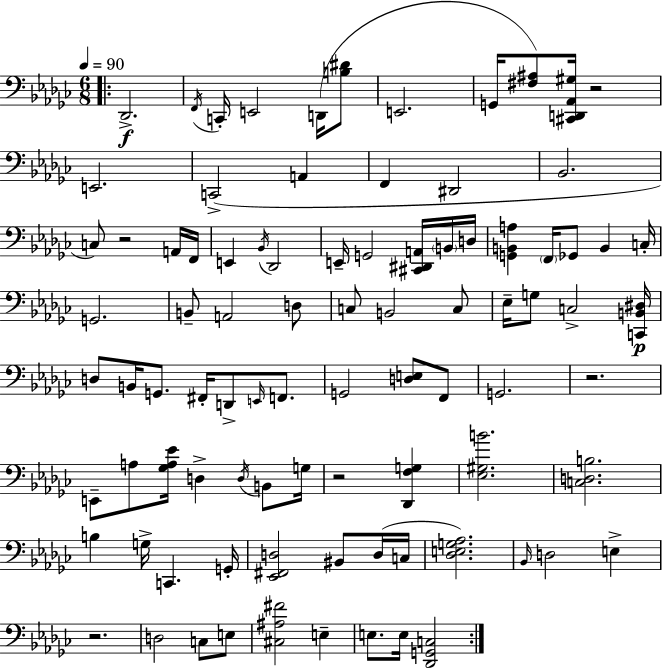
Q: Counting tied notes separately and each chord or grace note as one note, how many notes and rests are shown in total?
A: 89